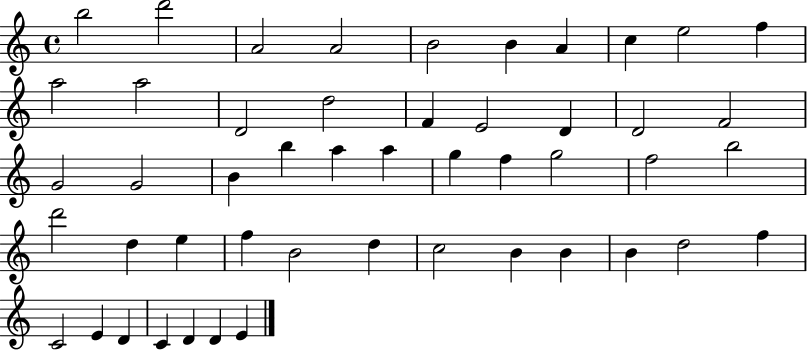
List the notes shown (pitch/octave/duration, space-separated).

B5/h D6/h A4/h A4/h B4/h B4/q A4/q C5/q E5/h F5/q A5/h A5/h D4/h D5/h F4/q E4/h D4/q D4/h F4/h G4/h G4/h B4/q B5/q A5/q A5/q G5/q F5/q G5/h F5/h B5/h D6/h D5/q E5/q F5/q B4/h D5/q C5/h B4/q B4/q B4/q D5/h F5/q C4/h E4/q D4/q C4/q D4/q D4/q E4/q